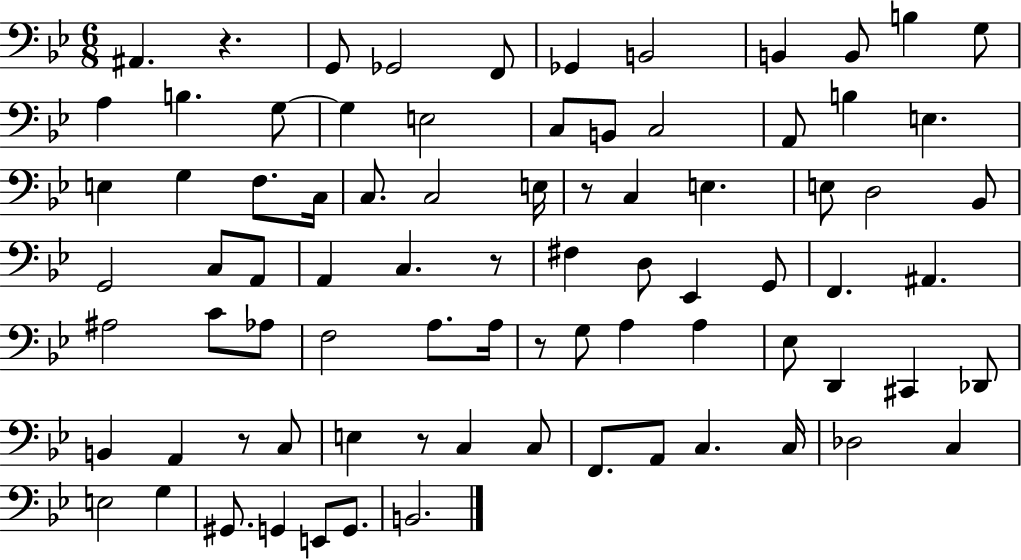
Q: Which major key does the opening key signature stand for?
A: Bb major